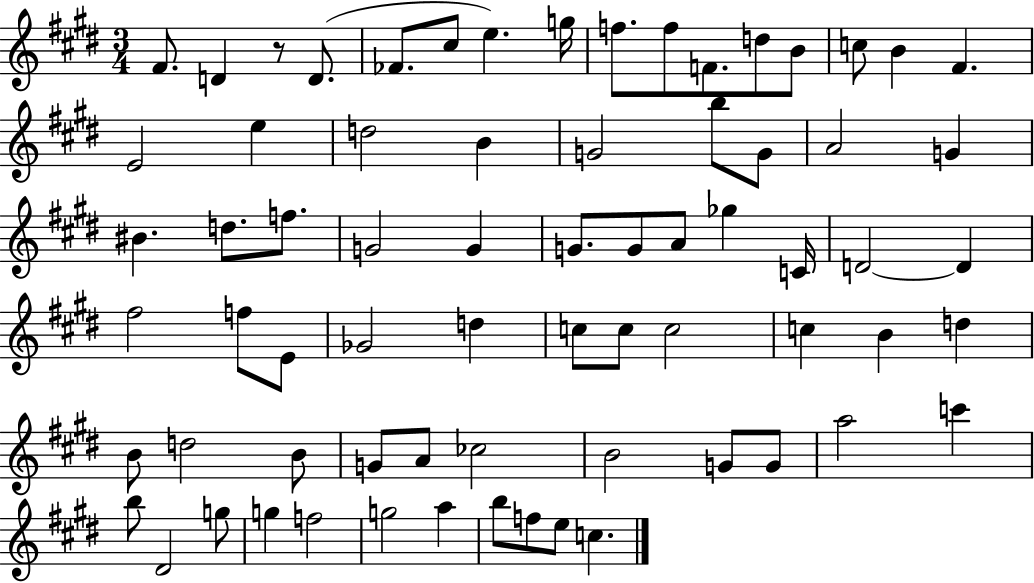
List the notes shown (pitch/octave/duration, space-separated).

F#4/e. D4/q R/e D4/e. Fb4/e. C#5/e E5/q. G5/s F5/e. F5/e F4/e. D5/e B4/e C5/e B4/q F#4/q. E4/h E5/q D5/h B4/q G4/h B5/e G4/e A4/h G4/q B#4/q. D5/e. F5/e. G4/h G4/q G4/e. G4/e A4/e Gb5/q C4/s D4/h D4/q F#5/h F5/e E4/e Gb4/h D5/q C5/e C5/e C5/h C5/q B4/q D5/q B4/e D5/h B4/e G4/e A4/e Cb5/h B4/h G4/e G4/e A5/h C6/q B5/e D#4/h G5/e G5/q F5/h G5/h A5/q B5/e F5/e E5/e C5/q.